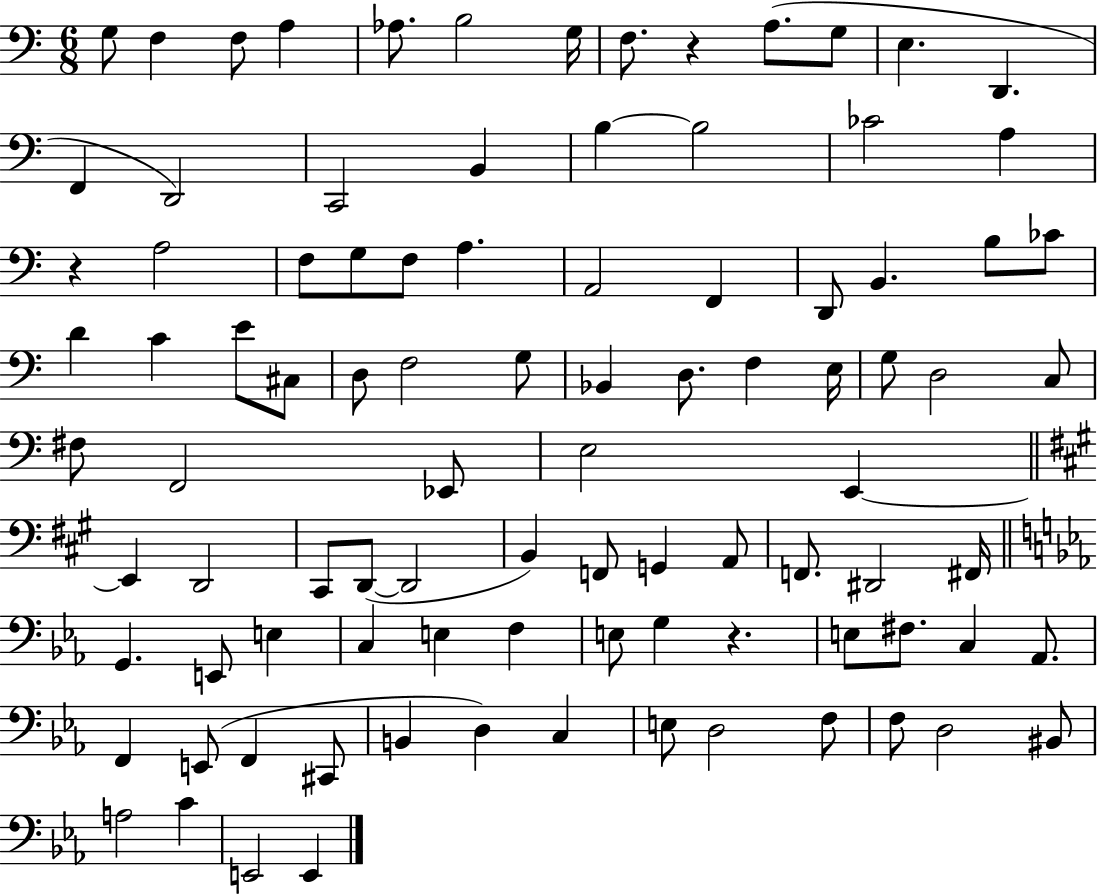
{
  \clef bass
  \numericTimeSignature
  \time 6/8
  \key c \major
  g8 f4 f8 a4 | aes8. b2 g16 | f8. r4 a8.( g8 | e4. d,4. | \break f,4 d,2) | c,2 b,4 | b4~ b2 | ces'2 a4 | \break r4 a2 | f8 g8 f8 a4. | a,2 f,4 | d,8 b,4. b8 ces'8 | \break d'4 c'4 e'8 cis8 | d8 f2 g8 | bes,4 d8. f4 e16 | g8 d2 c8 | \break fis8 f,2 ees,8 | e2 e,4~ | \bar "||" \break \key a \major e,4 d,2 | cis,8 d,8~( d,2 | b,4) f,8 g,4 a,8 | f,8. dis,2 fis,16 | \break \bar "||" \break \key ees \major g,4. e,8 e4 | c4 e4 f4 | e8 g4 r4. | e8 fis8. c4 aes,8. | \break f,4 e,8( f,4 cis,8 | b,4 d4) c4 | e8 d2 f8 | f8 d2 bis,8 | \break a2 c'4 | e,2 e,4 | \bar "|."
}